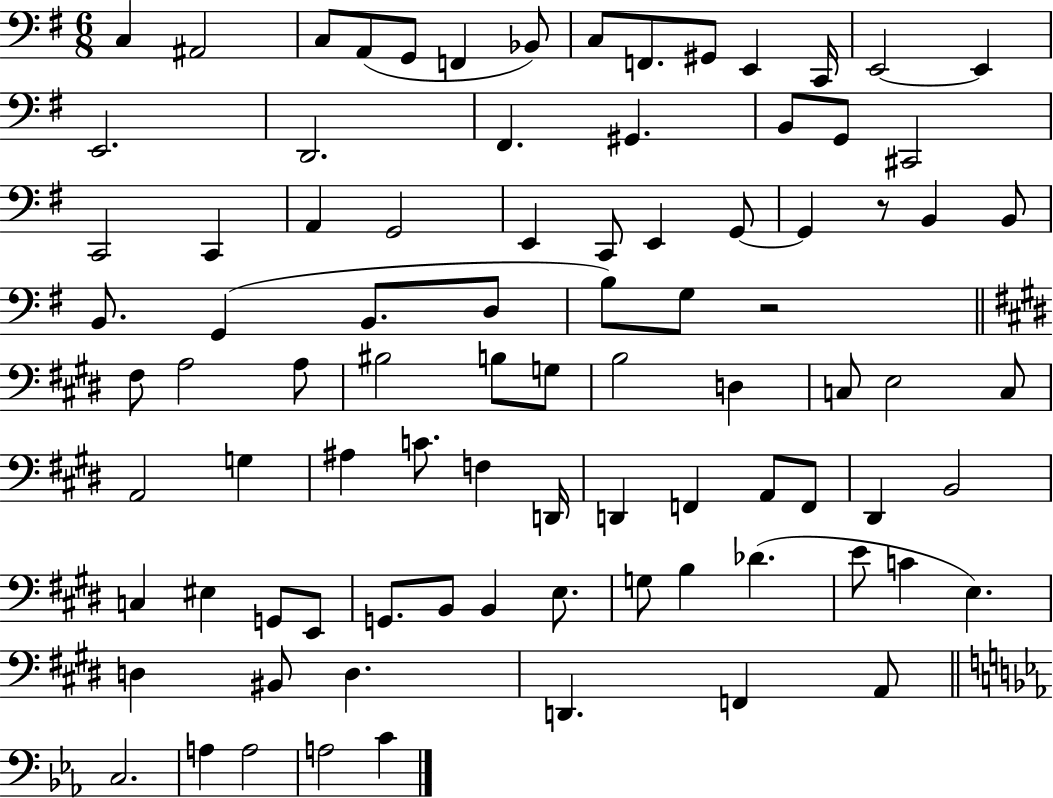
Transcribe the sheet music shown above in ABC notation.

X:1
T:
M:6/8
L:1/8
K:G clef=bass
C,2 ^A,,4 | C, (A,, G,, =F,,2 _B,,) | C, =F,,3/2 ^G,, E,,2 C,,/2 | E,,4- E,,2 |
E,,6 | D,,6 | F,,3 ^G,,3 | B,, G,, ^C,,4 |
C,,4 C,,2 | A,,2 G,,4 | E,,2 C,, E,,2 G,,- | G,,2 z B,,2 B,, |
B,,3/2 (G,,2 B,,3/2 D, | B,) G, z4 ||
K:E clef=bass
F, A,4 A, | ^B,4 =B, =G, | B,4 =D,2 | =C, E,4 =C, |
A,,4 =G,2 | ^A,2 =C3/2 =F,2 =D,,/2 | =D,,2 =F,,2 A,, =F,, | D,,2 B,,4 |
=C,2 ^E,2 =G,, =E,, | =G,,3/2 B,, B,,2 E,3/2 | =G, B,2 (_D3 | E =C2 E,3) |
=D,2 ^B,, =D,3 | =D,,3 =F,,2 A,, ||
K:Eb clef=bass
C,6 | =A,2 =A,4 | =A,4 C2 |]